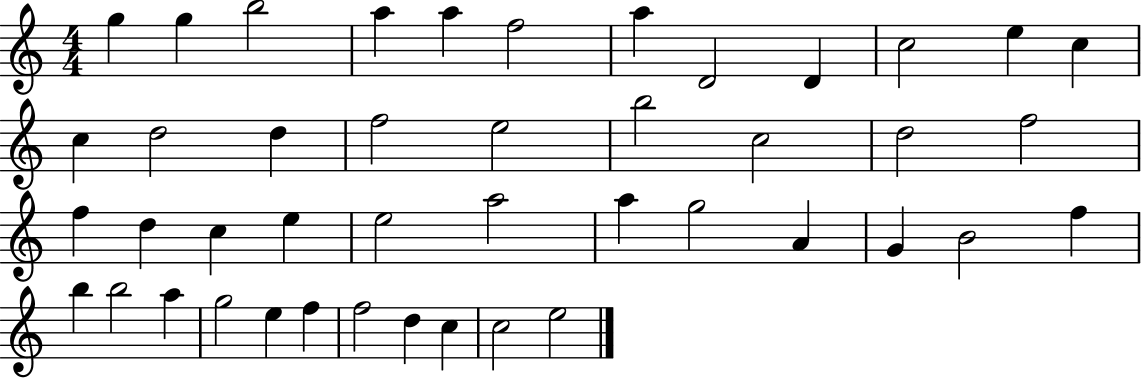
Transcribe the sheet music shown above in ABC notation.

X:1
T:
M:4/4
L:1/8
K:C
g2 g2 b4 | a2 a2 f4 | a2 D4 D2 | c4 e2 c2 |
c2 d4 d2 | f4 e4 | b4 c4 | d4 f4 |
f2 d2 c2 e2 | e4 a4 | a2 g4 A2 | G2 B4 f2 |
b2 b4 a2 | g4 e2 f2 | f4 d2 c2 | c4 e4 |]